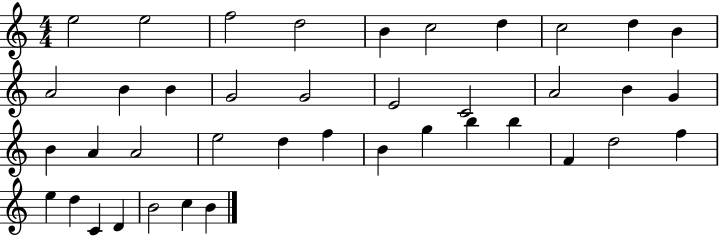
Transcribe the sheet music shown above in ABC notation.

X:1
T:
M:4/4
L:1/8
K:C
e4 e4 | f4 d4 | B2 c4 d2 | c4 d2 B2 |
A4 B2 B2 | G4 G4 | E4 C4 | A4 B2 G2 |
B2 A2 A4 | e4 d2 f2 | B2 g2 b2 b2 | F2 d4 f2 |
e2 d2 C2 D2 | B4 c2 B2 |]